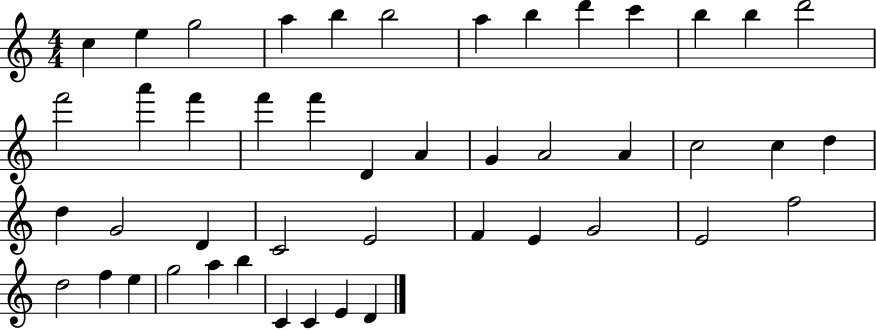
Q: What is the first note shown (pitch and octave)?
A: C5